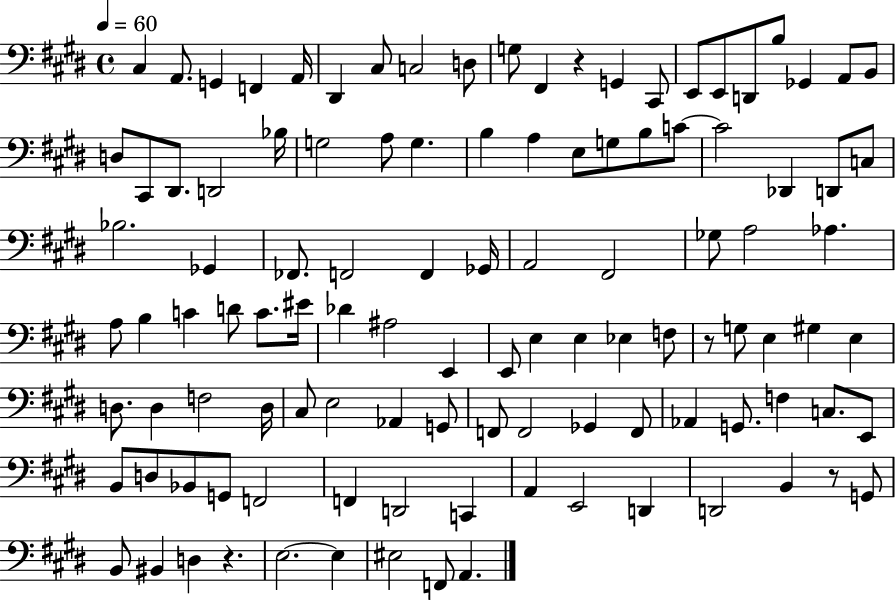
X:1
T:
M:C
L:1/8
Q:1/4=60
K:E clef=bass
C,2 A,,3/2 =G,,2 =F,,2 A,,/2 | D,,2 C, =C,4 =D, | =G, F,,2 z2 =G,,2 C,, | E,, E,, =D,, B, _G,,2 A,, B,, |
=D, C,, ^D,,3/2 =D,,4 _B,/2 | =G,4 A, =G,3 | B,2 A,2 E, =G, B, =C- | =C4 _D,,2 =D,, =C, |
_B,6 _G,,2 | _F,,3/2 =F,,4 =F,,2 _G,,/2 | A,,4 F,,4 | _G, A,4 _A,3 |
A, B,2 =C2 =D =C3/2 ^E/2 | _D2 ^A,4 E,,2 | E,, E,2 E,2 _E,2 =F, | z =G, E,2 ^G,2 E,2 |
=D,3/2 =D,2 =F,4 =D,/2 | C, E,4 _A,,2 =G,, | =F,, =F,,4 _G,,2 =F,, | _A,,2 =G,,3/2 =F,2 =C,3/2 E,, |
B,, =D, _B,, =G,, =F,,4 | =F,,2 =D,,4 =C,,2 | A,,2 E,,4 =D,,2 | =D,,4 B,,2 z =G,, |
B,, ^B,,2 =D,2 z3 | E,6- E,2 | ^E,4 =F,, A,,3 |]